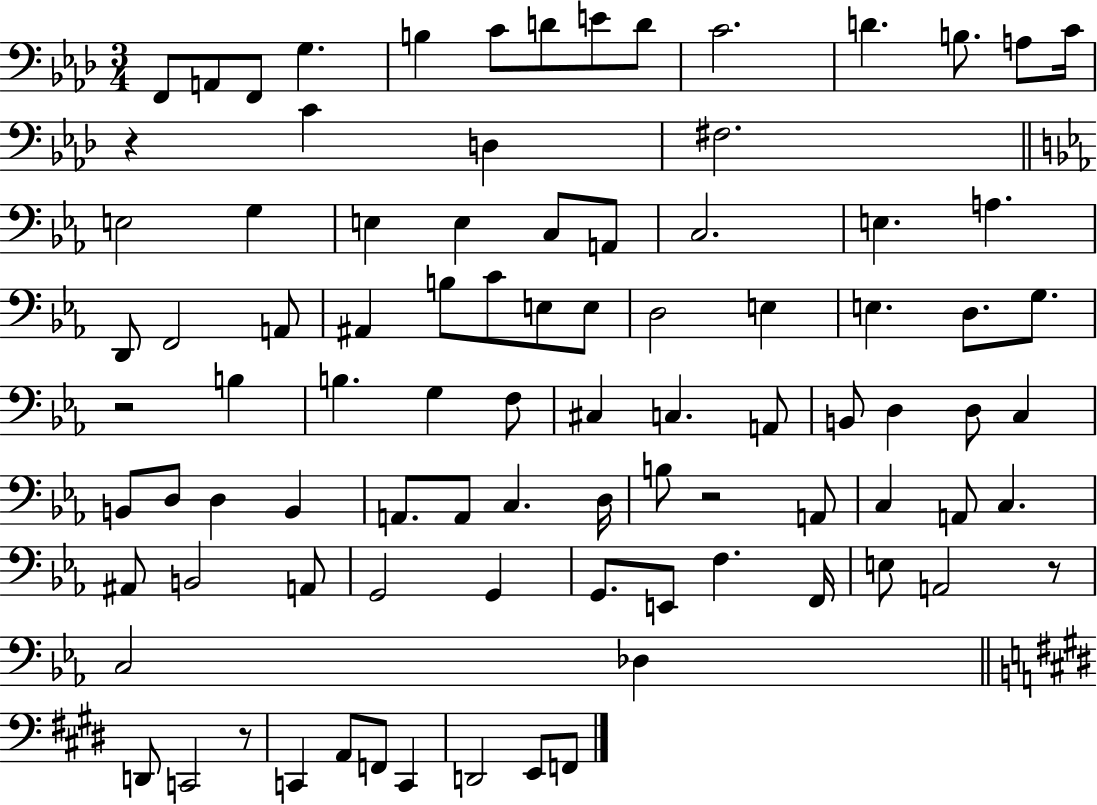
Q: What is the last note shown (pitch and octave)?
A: F2